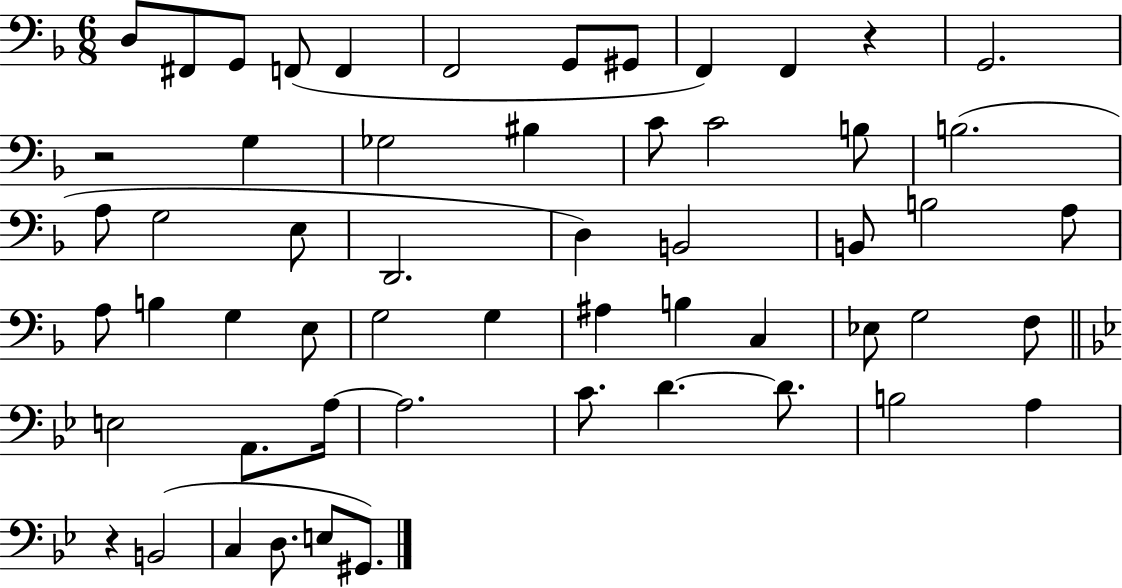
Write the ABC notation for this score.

X:1
T:
M:6/8
L:1/8
K:F clef=bass
D, ^F,, G,, (=F,, =F,,2 | F,,4 G,, ^G,, | F,,2) F,,2 z2 | G,,6 |
z4 G,2 | _G,4 ^B,2 | C C4 =B, | (=B,6 |
A, G,4 E, | D,,6 | D,2) =B,,4 | =B,, =B,4 A, |
A, =B,2 G,2 E, | G,4 G,2 | ^A,2 =B,2 C,2 | _E, G,4 F, ||
K:Bb clef=bass
=E,4 A,,3/2 A,/2- | A,6 | C3/2 D3- D3/2 | =B,4 A,2 |
z2 (=B,,4 | C,2 D,3/2 =E, ^G,,3/2) |]